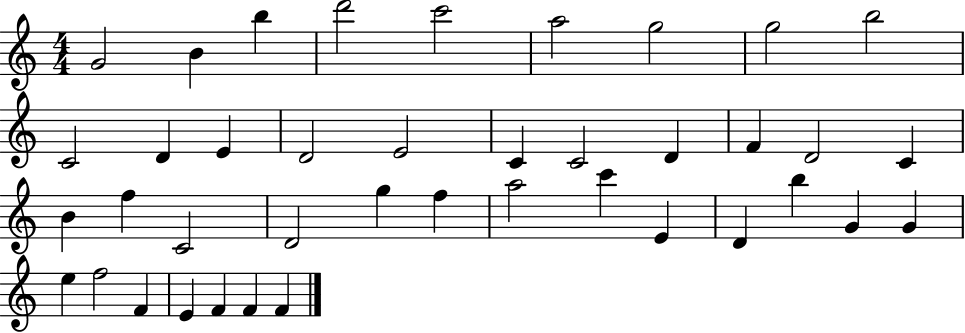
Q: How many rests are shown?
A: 0